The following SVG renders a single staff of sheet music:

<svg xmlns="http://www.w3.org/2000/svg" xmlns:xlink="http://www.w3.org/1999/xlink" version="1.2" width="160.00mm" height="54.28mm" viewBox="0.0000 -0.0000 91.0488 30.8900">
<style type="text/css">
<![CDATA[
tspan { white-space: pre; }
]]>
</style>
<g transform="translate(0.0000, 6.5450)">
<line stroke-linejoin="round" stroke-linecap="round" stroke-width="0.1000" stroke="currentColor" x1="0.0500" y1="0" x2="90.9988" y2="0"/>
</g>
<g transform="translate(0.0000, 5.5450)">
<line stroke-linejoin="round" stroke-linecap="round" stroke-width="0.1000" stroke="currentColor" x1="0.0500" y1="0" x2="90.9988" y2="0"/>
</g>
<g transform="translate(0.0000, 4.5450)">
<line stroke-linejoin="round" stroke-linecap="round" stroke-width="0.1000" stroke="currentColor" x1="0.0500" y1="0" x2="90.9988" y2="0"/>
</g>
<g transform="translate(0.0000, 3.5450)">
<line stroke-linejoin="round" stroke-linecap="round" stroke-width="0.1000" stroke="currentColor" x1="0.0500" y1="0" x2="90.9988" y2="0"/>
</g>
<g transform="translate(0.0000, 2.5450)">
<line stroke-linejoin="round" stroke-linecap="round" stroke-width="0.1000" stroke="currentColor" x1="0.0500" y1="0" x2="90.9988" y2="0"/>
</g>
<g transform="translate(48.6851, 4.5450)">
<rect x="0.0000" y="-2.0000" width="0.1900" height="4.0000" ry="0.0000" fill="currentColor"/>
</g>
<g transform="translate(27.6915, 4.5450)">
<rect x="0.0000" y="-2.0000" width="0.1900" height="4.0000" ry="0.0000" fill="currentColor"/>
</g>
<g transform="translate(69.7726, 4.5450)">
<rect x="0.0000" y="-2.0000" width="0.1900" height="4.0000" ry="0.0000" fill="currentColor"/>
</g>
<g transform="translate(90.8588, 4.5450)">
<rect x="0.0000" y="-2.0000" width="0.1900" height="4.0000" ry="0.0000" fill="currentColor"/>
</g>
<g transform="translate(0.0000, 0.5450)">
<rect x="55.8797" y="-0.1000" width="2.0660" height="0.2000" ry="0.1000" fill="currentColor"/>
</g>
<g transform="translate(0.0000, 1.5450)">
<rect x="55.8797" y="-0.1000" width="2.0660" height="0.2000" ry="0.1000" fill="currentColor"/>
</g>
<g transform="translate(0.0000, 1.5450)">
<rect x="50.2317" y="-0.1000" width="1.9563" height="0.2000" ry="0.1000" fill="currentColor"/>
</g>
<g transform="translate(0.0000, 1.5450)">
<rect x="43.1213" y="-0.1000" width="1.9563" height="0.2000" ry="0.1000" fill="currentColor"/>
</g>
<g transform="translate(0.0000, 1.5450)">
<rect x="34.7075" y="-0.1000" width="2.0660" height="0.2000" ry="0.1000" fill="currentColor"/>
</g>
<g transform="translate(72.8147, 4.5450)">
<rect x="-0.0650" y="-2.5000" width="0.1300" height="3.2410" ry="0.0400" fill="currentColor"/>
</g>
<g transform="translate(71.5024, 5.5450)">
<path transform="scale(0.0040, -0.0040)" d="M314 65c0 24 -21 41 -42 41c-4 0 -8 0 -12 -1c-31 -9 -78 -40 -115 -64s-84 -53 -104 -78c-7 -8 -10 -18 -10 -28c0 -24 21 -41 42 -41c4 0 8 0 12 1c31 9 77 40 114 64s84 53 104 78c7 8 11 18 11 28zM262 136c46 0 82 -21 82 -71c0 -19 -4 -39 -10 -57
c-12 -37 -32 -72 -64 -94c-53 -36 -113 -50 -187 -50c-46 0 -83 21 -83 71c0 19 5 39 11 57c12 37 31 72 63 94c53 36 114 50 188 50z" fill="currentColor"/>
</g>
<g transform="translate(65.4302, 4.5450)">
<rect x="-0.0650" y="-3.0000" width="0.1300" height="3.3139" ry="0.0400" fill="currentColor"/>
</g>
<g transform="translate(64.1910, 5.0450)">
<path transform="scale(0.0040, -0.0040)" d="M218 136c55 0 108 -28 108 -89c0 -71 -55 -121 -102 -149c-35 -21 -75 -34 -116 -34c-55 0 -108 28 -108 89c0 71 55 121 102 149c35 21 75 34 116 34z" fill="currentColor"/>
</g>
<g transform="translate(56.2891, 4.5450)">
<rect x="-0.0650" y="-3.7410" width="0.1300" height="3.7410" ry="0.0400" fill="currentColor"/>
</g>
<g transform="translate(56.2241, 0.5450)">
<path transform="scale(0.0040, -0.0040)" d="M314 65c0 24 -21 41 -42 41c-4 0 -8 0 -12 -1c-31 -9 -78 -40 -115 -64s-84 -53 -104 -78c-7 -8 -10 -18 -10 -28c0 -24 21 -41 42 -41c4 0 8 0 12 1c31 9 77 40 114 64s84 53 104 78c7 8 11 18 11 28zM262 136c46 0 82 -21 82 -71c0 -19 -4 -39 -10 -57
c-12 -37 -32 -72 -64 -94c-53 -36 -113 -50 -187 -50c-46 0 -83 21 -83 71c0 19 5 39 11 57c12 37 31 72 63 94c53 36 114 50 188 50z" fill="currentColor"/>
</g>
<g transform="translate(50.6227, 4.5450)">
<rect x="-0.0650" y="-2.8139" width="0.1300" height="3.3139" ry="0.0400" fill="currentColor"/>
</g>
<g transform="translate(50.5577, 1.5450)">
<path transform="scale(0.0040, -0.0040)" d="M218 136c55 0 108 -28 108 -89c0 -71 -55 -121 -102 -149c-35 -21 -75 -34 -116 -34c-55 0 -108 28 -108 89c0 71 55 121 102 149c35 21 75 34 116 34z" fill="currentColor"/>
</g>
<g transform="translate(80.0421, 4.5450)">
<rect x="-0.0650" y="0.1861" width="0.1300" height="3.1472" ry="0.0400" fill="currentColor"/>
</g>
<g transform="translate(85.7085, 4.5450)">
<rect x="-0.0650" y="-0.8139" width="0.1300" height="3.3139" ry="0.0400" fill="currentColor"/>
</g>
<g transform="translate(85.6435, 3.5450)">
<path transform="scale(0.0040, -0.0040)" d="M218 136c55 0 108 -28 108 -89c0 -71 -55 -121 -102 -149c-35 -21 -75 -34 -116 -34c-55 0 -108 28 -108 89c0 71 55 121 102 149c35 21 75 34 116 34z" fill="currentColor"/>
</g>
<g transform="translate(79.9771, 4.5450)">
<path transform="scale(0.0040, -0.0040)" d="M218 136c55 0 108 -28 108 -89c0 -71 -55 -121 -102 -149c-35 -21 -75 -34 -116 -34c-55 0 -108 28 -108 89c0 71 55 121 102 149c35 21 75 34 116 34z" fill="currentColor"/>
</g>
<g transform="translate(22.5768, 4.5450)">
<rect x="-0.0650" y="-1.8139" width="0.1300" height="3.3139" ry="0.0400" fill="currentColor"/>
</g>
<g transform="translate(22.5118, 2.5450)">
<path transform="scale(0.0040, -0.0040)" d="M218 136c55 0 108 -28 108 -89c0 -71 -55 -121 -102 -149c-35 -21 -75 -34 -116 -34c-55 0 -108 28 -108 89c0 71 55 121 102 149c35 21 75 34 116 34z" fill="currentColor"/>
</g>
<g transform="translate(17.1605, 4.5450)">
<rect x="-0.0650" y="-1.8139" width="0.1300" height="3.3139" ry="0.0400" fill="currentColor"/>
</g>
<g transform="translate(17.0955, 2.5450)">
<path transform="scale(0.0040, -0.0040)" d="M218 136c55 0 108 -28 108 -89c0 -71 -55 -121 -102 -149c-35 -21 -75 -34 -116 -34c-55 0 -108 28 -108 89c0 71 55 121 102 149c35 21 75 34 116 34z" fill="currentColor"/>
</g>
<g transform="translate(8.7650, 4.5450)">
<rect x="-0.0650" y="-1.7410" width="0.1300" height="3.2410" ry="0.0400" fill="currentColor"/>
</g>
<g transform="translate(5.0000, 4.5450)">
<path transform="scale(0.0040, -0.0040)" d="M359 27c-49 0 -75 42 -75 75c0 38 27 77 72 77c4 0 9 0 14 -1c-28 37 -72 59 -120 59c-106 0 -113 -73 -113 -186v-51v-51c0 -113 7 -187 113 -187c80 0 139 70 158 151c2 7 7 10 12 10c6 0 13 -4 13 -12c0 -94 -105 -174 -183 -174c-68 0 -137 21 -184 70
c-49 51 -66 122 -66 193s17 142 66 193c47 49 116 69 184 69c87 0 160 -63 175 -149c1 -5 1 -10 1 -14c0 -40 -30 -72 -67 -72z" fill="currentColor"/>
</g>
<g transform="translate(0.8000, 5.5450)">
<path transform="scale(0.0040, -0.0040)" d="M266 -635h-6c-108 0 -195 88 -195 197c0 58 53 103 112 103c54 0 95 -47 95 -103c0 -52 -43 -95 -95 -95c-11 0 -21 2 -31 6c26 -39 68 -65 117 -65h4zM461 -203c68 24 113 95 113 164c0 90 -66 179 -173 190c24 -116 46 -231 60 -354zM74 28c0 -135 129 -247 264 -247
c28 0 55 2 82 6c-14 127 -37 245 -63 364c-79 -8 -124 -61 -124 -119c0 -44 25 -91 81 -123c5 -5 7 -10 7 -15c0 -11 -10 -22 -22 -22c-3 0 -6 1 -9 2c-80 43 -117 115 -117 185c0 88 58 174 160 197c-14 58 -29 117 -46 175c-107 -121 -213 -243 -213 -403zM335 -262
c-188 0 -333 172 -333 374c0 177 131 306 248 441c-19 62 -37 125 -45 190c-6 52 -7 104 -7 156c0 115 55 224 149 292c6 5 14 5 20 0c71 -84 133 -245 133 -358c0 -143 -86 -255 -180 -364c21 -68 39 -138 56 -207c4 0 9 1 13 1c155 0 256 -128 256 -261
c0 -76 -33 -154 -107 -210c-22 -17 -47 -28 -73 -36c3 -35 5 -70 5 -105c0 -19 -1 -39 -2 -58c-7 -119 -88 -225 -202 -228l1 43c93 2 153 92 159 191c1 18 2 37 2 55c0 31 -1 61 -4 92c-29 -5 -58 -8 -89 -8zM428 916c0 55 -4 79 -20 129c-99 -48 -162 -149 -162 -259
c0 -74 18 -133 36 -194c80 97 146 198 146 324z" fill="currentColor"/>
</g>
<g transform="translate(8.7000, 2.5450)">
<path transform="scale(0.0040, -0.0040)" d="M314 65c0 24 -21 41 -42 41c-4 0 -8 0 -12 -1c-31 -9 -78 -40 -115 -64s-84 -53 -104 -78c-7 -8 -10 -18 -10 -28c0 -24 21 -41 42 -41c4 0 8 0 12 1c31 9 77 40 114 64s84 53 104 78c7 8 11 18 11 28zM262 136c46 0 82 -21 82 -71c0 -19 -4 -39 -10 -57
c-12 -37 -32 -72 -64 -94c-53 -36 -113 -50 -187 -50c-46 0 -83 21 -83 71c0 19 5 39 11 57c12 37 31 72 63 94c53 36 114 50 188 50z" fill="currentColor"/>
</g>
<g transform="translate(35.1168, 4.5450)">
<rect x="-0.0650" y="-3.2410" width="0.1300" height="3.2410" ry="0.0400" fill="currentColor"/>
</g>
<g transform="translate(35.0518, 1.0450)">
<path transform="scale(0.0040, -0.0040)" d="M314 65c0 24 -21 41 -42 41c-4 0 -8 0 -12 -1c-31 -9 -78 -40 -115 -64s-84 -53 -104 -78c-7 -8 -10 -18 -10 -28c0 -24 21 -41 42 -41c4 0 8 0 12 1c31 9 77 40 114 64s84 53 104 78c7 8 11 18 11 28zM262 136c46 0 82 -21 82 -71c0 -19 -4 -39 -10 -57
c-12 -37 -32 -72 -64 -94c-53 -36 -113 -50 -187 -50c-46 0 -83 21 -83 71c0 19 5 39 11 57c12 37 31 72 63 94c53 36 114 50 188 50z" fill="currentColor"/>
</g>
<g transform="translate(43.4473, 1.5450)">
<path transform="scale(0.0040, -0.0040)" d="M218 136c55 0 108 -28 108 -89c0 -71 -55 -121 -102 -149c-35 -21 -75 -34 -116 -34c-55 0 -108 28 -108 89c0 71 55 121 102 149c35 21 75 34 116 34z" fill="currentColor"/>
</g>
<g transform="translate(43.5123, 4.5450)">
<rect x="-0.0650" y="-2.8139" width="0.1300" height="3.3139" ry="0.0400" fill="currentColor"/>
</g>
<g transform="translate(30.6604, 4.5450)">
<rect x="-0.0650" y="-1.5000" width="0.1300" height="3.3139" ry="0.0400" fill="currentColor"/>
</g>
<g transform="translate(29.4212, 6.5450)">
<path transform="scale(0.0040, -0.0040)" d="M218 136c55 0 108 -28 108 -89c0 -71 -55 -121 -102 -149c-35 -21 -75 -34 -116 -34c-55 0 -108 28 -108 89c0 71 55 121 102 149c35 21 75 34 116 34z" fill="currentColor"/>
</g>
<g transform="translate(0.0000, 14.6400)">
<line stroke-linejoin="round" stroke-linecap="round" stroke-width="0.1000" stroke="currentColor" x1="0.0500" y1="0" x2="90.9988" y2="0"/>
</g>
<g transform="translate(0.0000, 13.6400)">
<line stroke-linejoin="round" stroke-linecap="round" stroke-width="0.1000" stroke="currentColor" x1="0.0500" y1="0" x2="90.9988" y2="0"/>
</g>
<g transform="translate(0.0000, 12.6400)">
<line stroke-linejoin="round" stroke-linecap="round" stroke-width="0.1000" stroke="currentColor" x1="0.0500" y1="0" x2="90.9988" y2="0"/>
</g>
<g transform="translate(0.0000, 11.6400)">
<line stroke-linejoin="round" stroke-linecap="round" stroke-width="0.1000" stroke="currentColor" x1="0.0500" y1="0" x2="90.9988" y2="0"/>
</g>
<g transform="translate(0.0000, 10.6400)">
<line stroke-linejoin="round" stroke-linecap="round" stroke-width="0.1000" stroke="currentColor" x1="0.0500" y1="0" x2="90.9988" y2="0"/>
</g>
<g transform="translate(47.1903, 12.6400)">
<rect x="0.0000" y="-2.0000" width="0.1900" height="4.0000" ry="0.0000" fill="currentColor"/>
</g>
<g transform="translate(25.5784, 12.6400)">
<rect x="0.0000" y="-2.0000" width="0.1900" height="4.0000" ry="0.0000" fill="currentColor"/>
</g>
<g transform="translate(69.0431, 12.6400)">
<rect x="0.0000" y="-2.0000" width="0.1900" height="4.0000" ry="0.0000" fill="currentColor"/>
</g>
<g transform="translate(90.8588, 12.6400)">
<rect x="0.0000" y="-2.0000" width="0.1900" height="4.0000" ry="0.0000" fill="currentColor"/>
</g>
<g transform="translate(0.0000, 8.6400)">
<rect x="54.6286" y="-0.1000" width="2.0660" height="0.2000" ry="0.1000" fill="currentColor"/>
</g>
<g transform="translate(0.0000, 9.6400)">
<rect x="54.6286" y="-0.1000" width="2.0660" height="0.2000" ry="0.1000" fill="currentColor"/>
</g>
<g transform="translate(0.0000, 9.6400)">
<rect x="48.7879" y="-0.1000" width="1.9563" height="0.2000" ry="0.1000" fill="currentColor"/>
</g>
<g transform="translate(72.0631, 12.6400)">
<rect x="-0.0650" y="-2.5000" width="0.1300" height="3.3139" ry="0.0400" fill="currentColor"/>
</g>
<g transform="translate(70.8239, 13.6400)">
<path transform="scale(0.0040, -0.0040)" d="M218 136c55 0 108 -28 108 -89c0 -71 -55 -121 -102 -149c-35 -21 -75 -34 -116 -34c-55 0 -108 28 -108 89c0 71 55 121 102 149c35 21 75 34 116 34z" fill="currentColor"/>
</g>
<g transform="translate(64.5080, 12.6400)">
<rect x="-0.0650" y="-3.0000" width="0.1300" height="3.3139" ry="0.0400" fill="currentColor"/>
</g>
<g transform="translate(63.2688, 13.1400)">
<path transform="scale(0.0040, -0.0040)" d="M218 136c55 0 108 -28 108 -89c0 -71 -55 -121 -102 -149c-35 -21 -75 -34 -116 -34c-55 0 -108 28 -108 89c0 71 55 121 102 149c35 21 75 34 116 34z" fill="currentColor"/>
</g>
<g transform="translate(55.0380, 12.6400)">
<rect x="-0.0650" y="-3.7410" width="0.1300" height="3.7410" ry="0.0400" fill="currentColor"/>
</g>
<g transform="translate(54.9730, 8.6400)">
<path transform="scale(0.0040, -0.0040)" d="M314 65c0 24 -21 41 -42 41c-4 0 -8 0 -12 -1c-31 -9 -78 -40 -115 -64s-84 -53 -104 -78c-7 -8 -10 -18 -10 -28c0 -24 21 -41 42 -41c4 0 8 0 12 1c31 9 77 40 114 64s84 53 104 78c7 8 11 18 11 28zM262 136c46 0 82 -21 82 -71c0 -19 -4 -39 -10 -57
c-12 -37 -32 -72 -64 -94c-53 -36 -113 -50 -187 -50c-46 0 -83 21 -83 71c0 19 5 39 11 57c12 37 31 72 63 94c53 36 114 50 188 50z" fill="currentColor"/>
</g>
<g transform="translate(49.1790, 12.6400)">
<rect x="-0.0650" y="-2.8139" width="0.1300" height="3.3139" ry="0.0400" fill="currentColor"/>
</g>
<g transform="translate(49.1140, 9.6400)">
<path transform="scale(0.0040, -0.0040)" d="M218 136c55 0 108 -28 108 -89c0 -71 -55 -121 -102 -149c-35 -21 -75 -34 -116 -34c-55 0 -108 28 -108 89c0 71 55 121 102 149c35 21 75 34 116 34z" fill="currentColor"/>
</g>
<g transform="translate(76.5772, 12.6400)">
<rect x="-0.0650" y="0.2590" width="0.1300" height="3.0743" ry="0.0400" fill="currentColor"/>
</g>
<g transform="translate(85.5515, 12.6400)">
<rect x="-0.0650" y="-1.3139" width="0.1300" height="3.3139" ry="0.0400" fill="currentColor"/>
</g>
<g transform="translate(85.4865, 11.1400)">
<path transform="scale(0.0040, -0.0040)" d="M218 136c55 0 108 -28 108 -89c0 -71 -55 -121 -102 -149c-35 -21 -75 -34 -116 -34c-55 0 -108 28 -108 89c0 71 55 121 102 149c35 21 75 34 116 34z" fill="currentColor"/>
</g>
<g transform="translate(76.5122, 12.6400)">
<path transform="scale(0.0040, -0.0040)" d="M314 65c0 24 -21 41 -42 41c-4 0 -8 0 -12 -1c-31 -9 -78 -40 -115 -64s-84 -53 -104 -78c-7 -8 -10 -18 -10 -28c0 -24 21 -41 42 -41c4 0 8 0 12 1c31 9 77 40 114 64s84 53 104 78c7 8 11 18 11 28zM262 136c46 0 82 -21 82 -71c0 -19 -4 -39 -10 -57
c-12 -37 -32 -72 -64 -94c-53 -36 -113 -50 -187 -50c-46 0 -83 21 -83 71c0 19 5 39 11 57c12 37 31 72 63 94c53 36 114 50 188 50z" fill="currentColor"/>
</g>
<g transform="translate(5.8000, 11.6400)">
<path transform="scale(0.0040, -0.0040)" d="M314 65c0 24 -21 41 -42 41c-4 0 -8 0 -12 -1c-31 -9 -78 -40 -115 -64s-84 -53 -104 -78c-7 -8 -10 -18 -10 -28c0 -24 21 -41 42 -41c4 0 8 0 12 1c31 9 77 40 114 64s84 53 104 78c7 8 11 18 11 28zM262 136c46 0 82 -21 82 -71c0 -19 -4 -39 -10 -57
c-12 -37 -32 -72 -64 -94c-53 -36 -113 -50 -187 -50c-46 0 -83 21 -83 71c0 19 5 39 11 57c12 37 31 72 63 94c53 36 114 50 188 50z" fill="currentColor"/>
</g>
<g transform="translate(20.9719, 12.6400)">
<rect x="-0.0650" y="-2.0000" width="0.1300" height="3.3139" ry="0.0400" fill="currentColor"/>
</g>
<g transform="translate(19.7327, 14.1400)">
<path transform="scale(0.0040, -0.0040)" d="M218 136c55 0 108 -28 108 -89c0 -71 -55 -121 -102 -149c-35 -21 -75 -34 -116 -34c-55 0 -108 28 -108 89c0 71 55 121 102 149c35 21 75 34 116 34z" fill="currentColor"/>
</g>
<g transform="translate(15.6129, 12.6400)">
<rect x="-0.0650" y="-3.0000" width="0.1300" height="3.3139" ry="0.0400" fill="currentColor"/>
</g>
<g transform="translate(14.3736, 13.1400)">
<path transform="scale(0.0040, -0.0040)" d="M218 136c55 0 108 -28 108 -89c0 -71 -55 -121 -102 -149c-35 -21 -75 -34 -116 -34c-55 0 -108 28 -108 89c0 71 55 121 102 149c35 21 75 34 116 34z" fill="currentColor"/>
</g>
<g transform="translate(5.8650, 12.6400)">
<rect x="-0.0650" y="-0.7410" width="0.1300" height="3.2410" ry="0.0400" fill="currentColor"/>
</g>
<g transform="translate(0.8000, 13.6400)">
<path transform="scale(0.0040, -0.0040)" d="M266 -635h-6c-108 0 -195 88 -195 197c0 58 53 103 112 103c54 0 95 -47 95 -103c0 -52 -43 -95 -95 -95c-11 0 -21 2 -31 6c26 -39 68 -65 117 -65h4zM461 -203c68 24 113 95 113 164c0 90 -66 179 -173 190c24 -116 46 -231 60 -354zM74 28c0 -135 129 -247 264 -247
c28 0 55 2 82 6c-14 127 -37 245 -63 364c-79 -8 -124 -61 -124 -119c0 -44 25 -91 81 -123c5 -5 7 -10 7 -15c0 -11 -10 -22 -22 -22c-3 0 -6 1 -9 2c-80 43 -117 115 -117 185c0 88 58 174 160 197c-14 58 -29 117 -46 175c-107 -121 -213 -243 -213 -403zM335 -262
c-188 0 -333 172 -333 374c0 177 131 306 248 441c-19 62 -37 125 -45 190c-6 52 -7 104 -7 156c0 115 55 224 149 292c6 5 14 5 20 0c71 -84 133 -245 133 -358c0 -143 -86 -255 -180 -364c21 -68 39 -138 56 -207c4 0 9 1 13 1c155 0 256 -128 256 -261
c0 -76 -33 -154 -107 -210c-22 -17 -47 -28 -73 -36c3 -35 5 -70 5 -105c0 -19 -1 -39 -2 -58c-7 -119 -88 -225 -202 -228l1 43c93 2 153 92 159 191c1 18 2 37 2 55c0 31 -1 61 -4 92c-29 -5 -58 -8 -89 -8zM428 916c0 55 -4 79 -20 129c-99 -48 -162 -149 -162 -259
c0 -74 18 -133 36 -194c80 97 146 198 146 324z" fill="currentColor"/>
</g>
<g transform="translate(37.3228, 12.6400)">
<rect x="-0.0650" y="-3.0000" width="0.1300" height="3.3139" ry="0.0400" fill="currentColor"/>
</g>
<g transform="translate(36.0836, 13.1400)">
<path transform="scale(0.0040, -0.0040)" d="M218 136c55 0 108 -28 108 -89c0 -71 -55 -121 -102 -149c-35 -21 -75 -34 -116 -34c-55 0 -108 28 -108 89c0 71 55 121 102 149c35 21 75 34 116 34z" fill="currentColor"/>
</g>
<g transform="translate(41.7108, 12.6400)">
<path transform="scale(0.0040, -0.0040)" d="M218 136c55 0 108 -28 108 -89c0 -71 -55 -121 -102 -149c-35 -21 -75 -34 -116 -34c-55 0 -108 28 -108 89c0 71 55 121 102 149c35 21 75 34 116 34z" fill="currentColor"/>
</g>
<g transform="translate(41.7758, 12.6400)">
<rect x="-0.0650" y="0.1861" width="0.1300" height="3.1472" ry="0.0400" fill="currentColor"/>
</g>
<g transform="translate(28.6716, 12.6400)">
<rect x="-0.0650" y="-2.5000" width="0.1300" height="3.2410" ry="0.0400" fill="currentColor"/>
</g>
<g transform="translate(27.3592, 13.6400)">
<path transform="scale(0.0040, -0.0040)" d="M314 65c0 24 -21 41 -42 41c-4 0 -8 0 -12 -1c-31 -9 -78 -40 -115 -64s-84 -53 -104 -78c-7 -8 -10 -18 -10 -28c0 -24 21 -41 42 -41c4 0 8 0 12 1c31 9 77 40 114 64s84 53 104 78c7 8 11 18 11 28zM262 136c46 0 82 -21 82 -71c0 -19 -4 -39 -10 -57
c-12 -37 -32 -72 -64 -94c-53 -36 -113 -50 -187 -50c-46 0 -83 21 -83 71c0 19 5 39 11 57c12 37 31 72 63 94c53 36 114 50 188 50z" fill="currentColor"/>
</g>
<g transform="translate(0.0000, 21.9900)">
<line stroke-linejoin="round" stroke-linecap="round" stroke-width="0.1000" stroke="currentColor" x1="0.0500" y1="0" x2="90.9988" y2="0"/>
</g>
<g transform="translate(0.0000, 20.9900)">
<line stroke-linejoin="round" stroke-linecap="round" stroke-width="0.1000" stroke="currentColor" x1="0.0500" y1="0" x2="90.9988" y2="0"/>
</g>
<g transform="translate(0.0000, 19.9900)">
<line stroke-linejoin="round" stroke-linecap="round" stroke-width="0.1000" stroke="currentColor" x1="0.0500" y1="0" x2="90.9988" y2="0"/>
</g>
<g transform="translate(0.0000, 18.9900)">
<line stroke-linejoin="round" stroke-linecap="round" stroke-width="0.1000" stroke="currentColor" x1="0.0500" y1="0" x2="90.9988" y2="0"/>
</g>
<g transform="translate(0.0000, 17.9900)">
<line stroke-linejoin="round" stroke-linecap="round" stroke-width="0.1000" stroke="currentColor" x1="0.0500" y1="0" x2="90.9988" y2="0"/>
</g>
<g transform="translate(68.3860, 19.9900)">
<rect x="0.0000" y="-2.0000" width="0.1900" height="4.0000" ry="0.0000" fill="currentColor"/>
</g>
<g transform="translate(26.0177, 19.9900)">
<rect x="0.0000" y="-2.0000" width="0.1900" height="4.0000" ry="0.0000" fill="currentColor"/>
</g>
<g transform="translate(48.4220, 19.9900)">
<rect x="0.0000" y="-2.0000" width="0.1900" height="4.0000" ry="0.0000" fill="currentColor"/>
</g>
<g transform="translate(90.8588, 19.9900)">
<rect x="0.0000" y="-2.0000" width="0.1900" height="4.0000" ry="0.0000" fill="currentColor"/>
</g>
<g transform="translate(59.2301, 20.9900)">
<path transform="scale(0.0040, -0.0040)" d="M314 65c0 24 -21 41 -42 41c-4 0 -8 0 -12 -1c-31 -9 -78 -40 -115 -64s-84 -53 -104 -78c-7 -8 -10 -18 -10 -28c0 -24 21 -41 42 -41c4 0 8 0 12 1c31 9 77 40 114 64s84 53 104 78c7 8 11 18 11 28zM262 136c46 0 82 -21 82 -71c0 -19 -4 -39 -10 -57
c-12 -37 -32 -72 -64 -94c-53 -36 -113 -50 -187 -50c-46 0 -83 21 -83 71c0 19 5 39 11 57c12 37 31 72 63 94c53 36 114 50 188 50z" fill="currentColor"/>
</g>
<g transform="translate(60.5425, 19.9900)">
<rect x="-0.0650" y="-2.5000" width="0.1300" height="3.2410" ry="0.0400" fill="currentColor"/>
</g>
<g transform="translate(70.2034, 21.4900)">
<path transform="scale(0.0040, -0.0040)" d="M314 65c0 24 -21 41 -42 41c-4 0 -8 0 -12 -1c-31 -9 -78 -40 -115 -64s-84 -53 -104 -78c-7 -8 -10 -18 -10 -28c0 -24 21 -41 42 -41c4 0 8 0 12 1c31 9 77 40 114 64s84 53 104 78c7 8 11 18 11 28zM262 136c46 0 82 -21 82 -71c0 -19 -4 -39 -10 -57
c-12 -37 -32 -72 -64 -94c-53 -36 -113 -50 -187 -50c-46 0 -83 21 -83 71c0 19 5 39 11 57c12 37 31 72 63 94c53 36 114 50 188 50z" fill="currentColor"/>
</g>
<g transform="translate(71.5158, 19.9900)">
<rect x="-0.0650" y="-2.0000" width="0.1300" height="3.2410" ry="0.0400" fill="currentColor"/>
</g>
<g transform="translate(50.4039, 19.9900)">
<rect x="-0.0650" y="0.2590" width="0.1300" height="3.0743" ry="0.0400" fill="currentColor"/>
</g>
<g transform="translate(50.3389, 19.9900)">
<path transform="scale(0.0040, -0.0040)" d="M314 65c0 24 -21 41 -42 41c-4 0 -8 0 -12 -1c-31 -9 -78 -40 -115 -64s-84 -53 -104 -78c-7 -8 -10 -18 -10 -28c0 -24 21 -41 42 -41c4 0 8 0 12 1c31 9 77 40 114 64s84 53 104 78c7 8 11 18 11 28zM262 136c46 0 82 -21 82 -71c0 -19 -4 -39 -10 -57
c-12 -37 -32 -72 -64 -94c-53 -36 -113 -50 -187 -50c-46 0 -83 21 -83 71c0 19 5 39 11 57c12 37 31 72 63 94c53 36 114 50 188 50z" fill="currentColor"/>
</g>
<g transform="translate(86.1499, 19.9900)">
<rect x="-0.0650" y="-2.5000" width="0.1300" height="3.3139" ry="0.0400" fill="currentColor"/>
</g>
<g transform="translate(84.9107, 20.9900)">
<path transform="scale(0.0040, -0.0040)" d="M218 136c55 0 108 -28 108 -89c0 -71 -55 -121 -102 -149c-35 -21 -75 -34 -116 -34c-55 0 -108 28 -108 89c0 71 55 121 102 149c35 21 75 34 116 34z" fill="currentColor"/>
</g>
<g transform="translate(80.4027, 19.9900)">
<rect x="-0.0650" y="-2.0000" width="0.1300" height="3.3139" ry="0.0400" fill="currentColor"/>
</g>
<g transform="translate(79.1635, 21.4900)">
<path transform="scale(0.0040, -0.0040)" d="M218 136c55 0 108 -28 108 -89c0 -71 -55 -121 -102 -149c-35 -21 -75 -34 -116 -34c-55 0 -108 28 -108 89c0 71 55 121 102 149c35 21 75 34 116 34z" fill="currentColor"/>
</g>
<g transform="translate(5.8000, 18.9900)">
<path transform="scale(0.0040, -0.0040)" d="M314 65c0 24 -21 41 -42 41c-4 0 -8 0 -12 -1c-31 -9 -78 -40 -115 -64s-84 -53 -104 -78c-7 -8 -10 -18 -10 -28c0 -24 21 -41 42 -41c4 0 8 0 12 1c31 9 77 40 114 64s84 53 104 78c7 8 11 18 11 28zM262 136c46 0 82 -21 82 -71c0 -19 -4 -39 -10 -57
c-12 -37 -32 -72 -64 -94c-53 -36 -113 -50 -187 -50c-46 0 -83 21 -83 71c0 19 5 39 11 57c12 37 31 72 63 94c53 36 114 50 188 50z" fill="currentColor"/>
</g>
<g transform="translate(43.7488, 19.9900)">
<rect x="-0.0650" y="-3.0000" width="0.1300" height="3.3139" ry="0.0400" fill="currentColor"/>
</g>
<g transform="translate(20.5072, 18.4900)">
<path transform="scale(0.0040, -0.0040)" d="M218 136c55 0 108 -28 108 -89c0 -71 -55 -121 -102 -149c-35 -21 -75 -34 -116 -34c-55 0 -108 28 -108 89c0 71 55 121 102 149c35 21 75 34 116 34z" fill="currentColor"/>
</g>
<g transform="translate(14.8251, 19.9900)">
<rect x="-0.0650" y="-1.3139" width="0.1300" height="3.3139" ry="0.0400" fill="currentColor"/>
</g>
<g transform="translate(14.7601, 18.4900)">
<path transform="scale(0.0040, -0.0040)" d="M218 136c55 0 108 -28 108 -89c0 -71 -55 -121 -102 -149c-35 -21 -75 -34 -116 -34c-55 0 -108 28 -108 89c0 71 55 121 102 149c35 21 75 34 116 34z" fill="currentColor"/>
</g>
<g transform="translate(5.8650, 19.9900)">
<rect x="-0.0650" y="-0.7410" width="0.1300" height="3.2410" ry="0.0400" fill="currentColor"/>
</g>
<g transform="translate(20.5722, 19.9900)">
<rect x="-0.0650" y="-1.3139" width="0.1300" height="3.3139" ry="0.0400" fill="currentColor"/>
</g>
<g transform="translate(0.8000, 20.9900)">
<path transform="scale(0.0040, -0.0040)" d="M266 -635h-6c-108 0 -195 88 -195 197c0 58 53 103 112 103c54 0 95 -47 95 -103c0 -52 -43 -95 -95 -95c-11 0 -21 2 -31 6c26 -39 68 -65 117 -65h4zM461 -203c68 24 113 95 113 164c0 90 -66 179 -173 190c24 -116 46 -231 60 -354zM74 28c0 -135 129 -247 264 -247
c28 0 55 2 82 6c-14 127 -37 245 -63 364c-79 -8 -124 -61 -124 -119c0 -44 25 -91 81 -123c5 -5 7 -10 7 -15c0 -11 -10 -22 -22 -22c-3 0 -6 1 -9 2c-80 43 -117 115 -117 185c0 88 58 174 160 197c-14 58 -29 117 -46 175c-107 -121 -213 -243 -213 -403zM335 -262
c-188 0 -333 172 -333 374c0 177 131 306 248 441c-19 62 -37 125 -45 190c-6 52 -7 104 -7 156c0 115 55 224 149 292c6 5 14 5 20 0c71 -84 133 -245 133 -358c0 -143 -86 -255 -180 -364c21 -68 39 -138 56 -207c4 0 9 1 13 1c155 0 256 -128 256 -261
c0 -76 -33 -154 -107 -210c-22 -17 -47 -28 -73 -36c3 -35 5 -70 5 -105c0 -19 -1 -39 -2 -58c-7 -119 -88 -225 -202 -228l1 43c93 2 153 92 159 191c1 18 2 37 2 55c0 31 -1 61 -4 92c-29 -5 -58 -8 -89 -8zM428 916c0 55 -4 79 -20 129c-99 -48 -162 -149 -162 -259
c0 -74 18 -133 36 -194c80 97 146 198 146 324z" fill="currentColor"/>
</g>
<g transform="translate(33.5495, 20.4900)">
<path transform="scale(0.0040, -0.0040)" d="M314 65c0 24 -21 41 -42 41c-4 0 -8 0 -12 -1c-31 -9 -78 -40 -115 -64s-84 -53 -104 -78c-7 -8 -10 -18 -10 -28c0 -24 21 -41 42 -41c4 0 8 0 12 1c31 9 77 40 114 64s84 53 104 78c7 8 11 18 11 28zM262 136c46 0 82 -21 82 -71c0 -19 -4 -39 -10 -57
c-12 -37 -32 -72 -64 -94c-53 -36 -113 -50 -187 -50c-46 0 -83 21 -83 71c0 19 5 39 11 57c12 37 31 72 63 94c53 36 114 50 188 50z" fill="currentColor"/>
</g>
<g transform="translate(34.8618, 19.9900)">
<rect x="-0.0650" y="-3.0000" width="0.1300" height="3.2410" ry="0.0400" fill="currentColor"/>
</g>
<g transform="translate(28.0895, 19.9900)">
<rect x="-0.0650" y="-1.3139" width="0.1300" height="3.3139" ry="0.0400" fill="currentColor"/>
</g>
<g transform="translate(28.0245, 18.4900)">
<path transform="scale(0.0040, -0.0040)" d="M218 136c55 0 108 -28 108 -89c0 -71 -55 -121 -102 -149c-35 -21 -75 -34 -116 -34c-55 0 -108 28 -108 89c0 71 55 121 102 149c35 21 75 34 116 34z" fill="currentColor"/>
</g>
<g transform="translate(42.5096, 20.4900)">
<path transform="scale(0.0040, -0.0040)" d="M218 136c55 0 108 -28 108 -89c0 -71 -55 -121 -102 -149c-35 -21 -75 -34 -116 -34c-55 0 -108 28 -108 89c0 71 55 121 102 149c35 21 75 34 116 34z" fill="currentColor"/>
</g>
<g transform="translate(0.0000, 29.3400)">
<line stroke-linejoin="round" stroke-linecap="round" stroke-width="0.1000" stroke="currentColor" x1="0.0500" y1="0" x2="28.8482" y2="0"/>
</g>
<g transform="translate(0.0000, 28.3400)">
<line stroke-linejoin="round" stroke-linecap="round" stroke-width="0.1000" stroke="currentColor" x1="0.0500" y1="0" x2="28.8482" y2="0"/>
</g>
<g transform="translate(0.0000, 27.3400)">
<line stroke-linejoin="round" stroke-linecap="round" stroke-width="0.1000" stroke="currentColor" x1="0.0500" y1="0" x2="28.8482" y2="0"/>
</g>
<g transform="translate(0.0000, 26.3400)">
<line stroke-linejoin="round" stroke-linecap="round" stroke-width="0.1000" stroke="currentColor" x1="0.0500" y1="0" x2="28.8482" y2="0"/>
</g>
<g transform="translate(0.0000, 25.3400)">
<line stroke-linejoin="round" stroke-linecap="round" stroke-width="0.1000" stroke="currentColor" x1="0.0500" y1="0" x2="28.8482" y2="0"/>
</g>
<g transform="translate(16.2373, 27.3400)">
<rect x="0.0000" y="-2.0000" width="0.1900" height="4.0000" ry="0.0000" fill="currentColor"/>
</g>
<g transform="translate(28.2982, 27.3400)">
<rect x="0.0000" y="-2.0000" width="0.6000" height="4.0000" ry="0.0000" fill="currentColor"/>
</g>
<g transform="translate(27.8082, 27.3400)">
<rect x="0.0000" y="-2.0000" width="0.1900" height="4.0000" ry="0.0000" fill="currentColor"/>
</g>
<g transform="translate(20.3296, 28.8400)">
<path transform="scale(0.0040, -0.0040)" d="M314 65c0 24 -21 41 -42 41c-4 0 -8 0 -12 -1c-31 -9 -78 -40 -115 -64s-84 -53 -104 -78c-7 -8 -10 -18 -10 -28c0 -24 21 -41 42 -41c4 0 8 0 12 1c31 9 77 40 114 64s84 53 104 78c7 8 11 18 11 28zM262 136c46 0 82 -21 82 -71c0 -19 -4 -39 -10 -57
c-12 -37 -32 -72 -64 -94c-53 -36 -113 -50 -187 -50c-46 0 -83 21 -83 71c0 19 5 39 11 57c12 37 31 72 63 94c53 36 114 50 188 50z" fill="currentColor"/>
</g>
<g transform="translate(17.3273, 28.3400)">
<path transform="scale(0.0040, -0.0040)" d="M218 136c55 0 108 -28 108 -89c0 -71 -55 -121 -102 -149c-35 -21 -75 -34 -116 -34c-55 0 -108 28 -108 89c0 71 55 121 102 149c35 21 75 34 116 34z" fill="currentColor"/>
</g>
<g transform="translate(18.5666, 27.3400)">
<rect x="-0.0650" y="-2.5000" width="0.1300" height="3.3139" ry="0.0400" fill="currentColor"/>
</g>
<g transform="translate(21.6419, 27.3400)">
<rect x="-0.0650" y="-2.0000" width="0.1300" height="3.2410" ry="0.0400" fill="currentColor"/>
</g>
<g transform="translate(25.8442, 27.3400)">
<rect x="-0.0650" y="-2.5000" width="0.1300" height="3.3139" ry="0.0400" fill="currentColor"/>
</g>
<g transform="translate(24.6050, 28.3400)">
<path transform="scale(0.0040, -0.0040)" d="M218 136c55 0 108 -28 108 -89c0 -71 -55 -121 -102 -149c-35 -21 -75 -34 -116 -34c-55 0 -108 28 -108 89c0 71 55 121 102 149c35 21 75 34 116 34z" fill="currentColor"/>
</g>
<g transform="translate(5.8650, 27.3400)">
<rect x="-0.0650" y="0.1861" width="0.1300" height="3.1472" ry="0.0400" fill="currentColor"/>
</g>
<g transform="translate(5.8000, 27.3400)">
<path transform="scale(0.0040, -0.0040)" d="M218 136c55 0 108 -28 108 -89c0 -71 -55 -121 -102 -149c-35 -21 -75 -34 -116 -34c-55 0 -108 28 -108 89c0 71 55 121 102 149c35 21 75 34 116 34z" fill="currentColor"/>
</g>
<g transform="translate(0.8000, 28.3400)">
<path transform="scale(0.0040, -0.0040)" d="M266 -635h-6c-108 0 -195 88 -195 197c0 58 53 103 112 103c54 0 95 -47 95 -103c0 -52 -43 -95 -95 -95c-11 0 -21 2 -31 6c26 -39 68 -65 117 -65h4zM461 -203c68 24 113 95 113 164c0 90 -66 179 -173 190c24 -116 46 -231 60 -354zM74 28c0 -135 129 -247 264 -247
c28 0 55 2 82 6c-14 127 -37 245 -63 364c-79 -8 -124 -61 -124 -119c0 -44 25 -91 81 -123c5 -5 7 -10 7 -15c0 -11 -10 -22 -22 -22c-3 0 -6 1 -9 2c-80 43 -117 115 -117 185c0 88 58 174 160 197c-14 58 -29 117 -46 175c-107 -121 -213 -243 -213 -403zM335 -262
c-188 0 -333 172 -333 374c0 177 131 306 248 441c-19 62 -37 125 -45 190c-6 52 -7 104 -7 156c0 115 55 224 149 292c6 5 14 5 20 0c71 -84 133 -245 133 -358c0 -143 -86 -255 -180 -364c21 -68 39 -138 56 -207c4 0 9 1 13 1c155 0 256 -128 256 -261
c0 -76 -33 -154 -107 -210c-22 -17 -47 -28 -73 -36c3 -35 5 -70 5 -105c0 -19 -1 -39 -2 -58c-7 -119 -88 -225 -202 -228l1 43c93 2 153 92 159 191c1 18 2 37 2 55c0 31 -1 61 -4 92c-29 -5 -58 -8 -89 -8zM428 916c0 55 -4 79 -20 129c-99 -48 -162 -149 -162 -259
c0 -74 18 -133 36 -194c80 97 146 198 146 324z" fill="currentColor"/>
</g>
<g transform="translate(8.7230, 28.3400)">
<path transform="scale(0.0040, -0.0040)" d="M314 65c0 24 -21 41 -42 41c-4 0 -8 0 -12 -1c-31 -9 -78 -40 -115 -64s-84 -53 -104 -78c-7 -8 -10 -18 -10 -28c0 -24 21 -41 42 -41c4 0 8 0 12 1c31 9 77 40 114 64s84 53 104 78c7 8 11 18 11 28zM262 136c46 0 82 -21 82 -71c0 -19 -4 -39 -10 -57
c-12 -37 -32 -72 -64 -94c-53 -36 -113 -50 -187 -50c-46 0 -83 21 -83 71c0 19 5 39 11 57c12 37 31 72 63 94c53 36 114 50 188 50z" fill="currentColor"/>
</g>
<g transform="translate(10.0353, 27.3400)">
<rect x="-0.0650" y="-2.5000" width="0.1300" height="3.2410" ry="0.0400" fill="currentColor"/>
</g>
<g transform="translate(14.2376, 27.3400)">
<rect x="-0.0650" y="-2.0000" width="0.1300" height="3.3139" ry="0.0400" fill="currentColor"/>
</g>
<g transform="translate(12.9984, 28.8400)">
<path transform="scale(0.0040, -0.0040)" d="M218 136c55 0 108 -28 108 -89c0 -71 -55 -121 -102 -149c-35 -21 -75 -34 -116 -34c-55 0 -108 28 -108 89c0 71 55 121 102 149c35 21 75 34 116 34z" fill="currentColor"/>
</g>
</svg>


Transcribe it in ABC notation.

X:1
T:
M:C
L:1/8
K:C
f4 f2 f2 | E2 b4 a2 | a2 c'4 A2 | G4 B2 d2 |
d4 A2 F2 | G4 A2 B2 | a2 c'4 A2 | G2 B4 e2 |
d4 e2 e2 | e2 A4 A2 | B4 G4 | F4 F2 G2 |
B2 G4 F2 | G2 F4 G2 |]